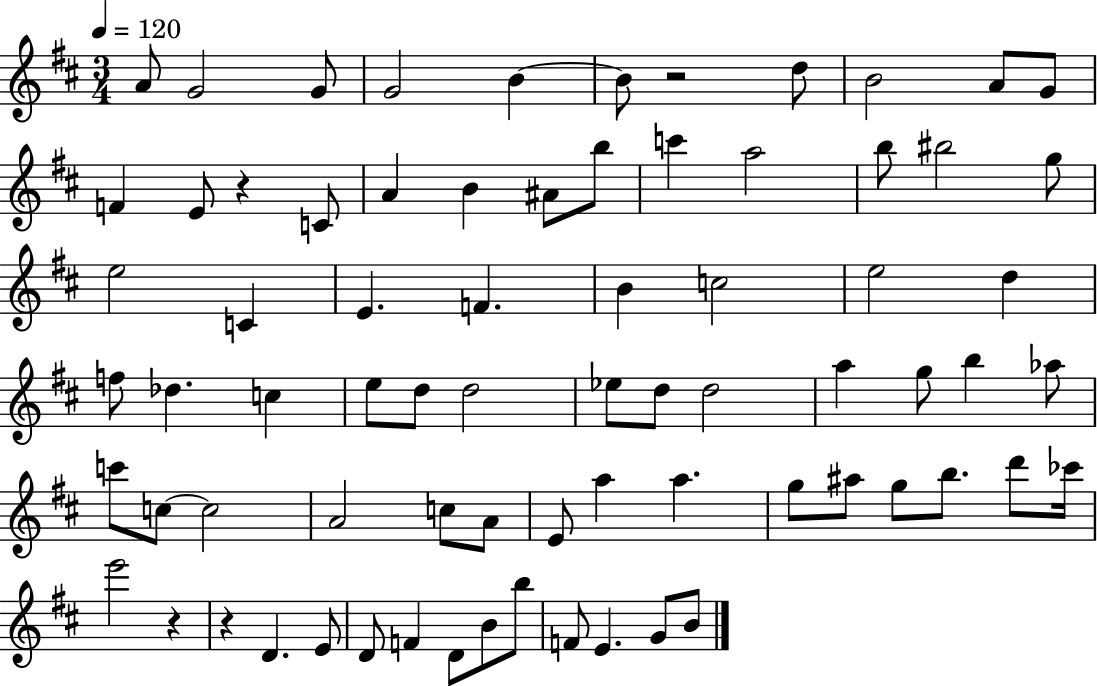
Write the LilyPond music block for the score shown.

{
  \clef treble
  \numericTimeSignature
  \time 3/4
  \key d \major
  \tempo 4 = 120
  a'8 g'2 g'8 | g'2 b'4~ | b'8 r2 d''8 | b'2 a'8 g'8 | \break f'4 e'8 r4 c'8 | a'4 b'4 ais'8 b''8 | c'''4 a''2 | b''8 bis''2 g''8 | \break e''2 c'4 | e'4. f'4. | b'4 c''2 | e''2 d''4 | \break f''8 des''4. c''4 | e''8 d''8 d''2 | ees''8 d''8 d''2 | a''4 g''8 b''4 aes''8 | \break c'''8 c''8~ c''2 | a'2 c''8 a'8 | e'8 a''4 a''4. | g''8 ais''8 g''8 b''8. d'''8 ces'''16 | \break e'''2 r4 | r4 d'4. e'8 | d'8 f'4 d'8 b'8 b''8 | f'8 e'4. g'8 b'8 | \break \bar "|."
}